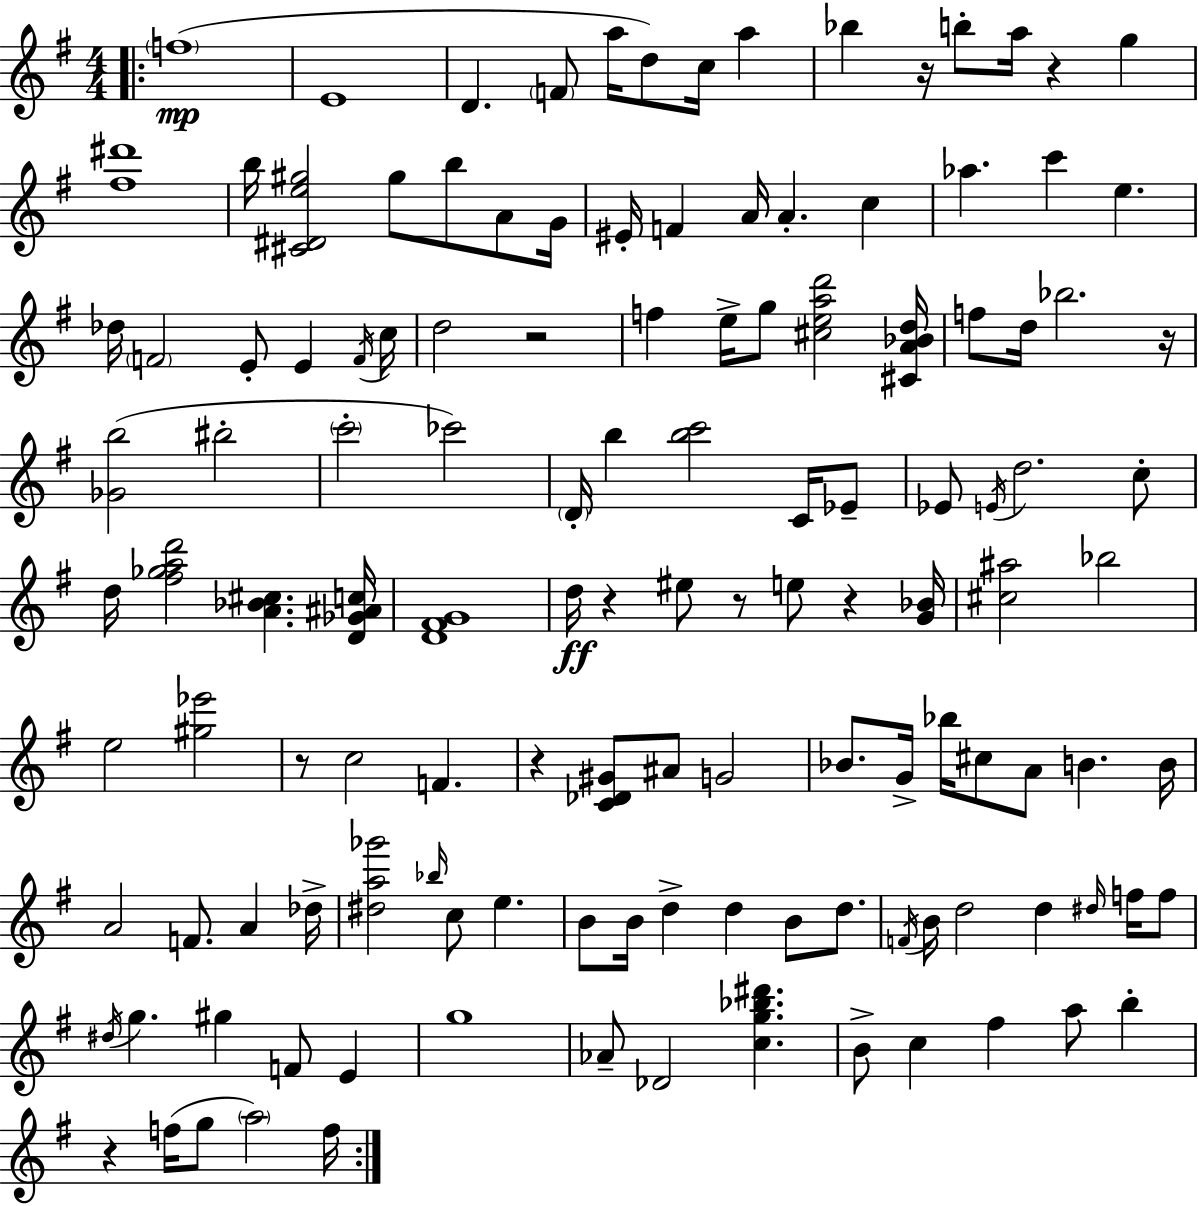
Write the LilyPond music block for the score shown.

{
  \clef treble
  \numericTimeSignature
  \time 4/4
  \key e \minor
  \repeat volta 2 { \bar ".|:" \parenthesize f''1(\mp | e'1 | d'4. \parenthesize f'8 a''16 d''8) c''16 a''4 | bes''4 r16 b''8-. a''16 r4 g''4 | \break <fis'' dis'''>1 | b''16 <cis' dis' e'' gis''>2 gis''8 b''8 a'8 g'16 | eis'16-. f'4 a'16 a'4.-. c''4 | aes''4. c'''4 e''4. | \break des''16 \parenthesize f'2 e'8-. e'4 \acciaccatura { f'16 } c''16 | d''2 r2 | f''4 e''16-> g''8 <cis'' e'' a'' d'''>2 <cis' a' bes' d''>16 | f''8 d''16 bes''2. r16 | \break <ges' b''>2( bis''2-. | \parenthesize c'''2-. ces'''2) | \parenthesize d'16-. b''4 <b'' c'''>2 c'16 ees'8-- | ees'8 \acciaccatura { e'16 } d''2. c''8-. | \break d''16 <fis'' ges'' a'' d'''>2 <a' bes' cis''>4. <d' ges' ais' c''>16 | <d' fis' g'>1 | d''16\ff r4 eis''8 r8 e''8 r4 <g' bes'>16 | <cis'' ais''>2 bes''2 | \break e''2 <gis'' ees'''>2 | r8 c''2 f'4. | r4 <c' des' gis'>8 ais'8 g'2 | bes'8. g'16-> bes''16 cis''8 a'8 b'4. b'16 | \break a'2 f'8. a'4 des''16-> | <dis'' a'' ges'''>2 \grace { bes''16 } c''8 e''4. | b'8 b'16 d''4-> d''4 b'8 d''8. | \acciaccatura { f'16 } b'16 d''2 d''4 \grace { dis''16 } f''16 f''8 | \break \acciaccatura { dis''16 } g''4. gis''4 f'8 e'4 | g''1 | aes'8-- des'2 <c'' g'' bes'' dis'''>4. | b'8-> c''4 fis''4 a''8 b''4-. | \break r4 f''16( g''8 \parenthesize a''2) f''16 | }
}